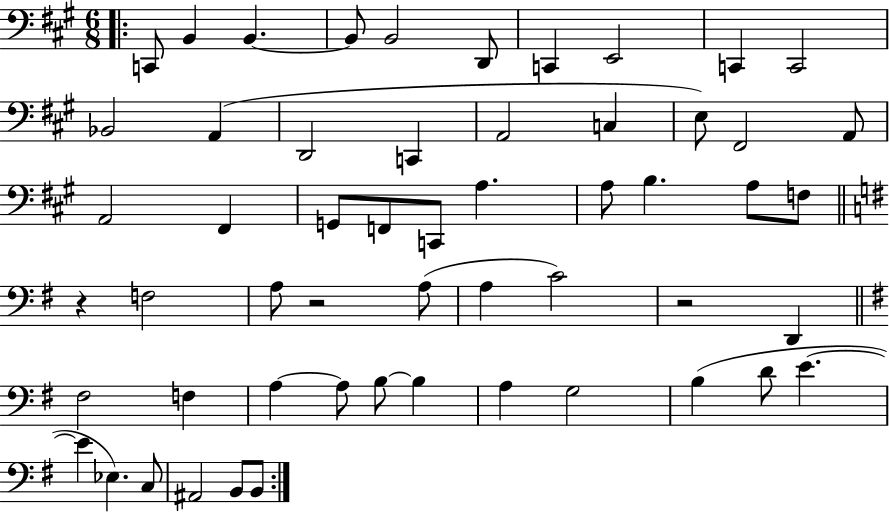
X:1
T:
M:6/8
L:1/8
K:A clef=bass
|: =C,, B,,2 B,,3- | B,, B,,4 D,, | =C,,2 E,,4 | =C,,2 =C,,4 |
_B,,4 (A,,2 | D,,4 =C,,2 | A,,4 =C,2 | E,) F,,4 A,, |
A,,4 F,,2 | =G,, =F,, =C,, A,3 | A, B,3 A, =F, ||
K:Em clef=bass
z2 =F,4 | A, z4 (A, | A,2 C4) | z4 D,,2 ||
K:Em clef=bass
F,4 =F,2 | A,2- A, B,- B,2 | A,2 G,4 | (B,2 D E3- |
E2 _E,3) C, | ^A,,4 B,, B,, :|